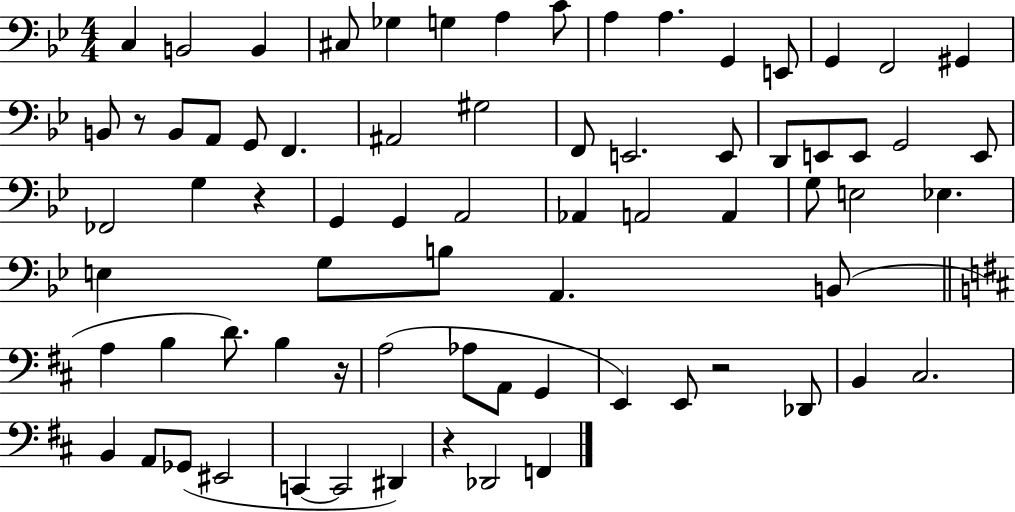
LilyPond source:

{
  \clef bass
  \numericTimeSignature
  \time 4/4
  \key bes \major
  c4 b,2 b,4 | cis8 ges4 g4 a4 c'8 | a4 a4. g,4 e,8 | g,4 f,2 gis,4 | \break b,8 r8 b,8 a,8 g,8 f,4. | ais,2 gis2 | f,8 e,2. e,8 | d,8 e,8 e,8 g,2 e,8 | \break fes,2 g4 r4 | g,4 g,4 a,2 | aes,4 a,2 a,4 | g8 e2 ees4. | \break e4 g8 b8 a,4. b,8( | \bar "||" \break \key b \minor a4 b4 d'8.) b4 r16 | a2( aes8 a,8 g,4 | e,4) e,8 r2 des,8 | b,4 cis2. | \break b,4 a,8 ges,8( eis,2 | c,4~ c,2 dis,4) | r4 des,2 f,4 | \bar "|."
}